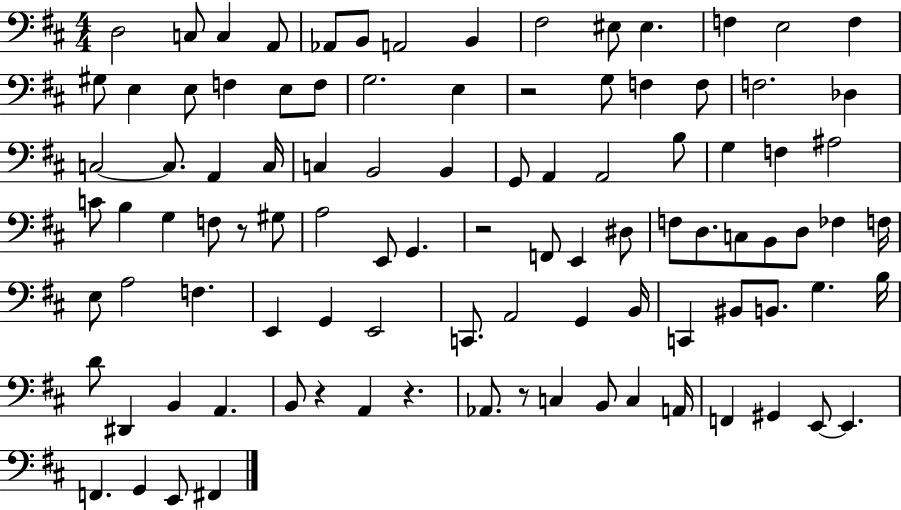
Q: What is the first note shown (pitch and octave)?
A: D3